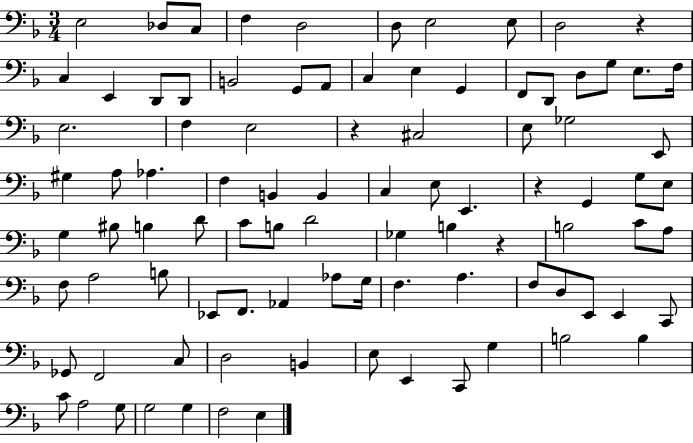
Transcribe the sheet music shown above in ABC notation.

X:1
T:
M:3/4
L:1/8
K:F clef=bass
E,4 _D, C, | F,2 D,4 | D, E,4 E, | D,4 z2 |
C,2 E,,2 D,, D,, | =B,,4 G,, A,, | C,2 E,2 G,,2 | F,, D,, D, G, E,3/2 F,/2 |
E,6 | F,2 E,4 | z2 ^C,4 | E, _G,4 E,, |
^G,2 A, _A,3 | F,2 =B,,2 =B,,2 | C,2 E, E,,3 | z2 G,,2 G, E, |
G,2 ^B, =B,2 D | C =B, D4 | _G,2 =B,2 z2 | =B,4 C A, |
F, A,4 =B, | _E,, F,,3/2 _A,,2 _A, G,/2 | F,3 A,3 | F, D, E,, E,,2 C,, |
_G,, F,,4 C, | D,4 =B,,2 | E, E,,2 C,, G,2 | =B,4 =B,2 |
C A,4 G, | G,4 G,2 | F,4 E,2 |]